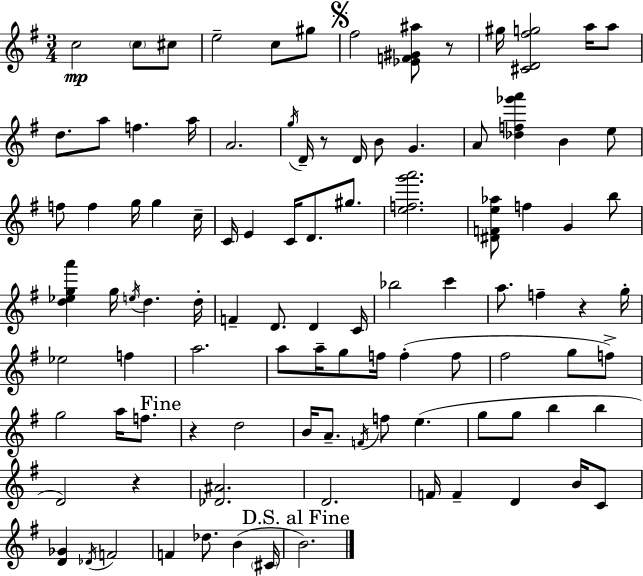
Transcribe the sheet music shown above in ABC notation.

X:1
T:
M:3/4
L:1/8
K:Em
!mp!c4 c ^c | !tenuto!e4 c ^g !segno!| f4 [_E=F^G^a] z | ^g/2 [^CDf=g]4 a/2 a |
d3/2 a =f3 a/2 | A6 | {/g/2} !tenuto!D/2 z D/2 B G3 | A [_d=f_g'a']2 B2 e |
=f =f2 g/2 g2 !tenuto!c/2 | C/2 E2 C/2 D3/2 ^g3/2 | [e=fg'a']6 | [^D=Fe_a] =f2 G2 b |
[d_ega']2 g/2 {/=e/2} d3 .d/2 | !tenuto!=F2 D3/2 D2 C/2 | _b4 c'2 | a3/2 !tenuto!=f2 z2 .g/2 |
_e4 =f2 | a6 | a !tenuto!a/2 g =f/2 (.=f2 =f | f4 g !accent!=f) |
g4 a/2 =f3/2 "^Fine"| z2 d4 | B/2 !tenuto!A3/2 {/=F/2} =f (e3 | g g b2 b2 |
D4) z2 | [_D^A]6 | D6 | =F/2 !tenuto!=F2 D2 B/2 C |
[D_G]2 {/_D/2} =F4 | =F2 _d3/2 (B2 ^C/2 | B6) "^D.S. al Fine"|]